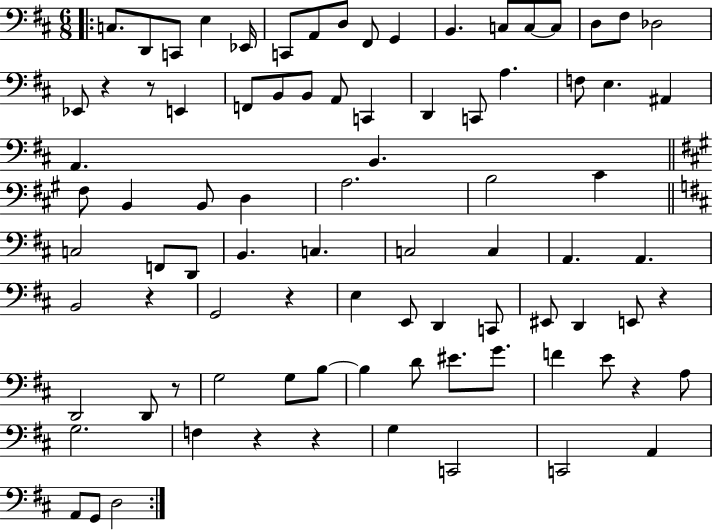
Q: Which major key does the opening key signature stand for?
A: D major